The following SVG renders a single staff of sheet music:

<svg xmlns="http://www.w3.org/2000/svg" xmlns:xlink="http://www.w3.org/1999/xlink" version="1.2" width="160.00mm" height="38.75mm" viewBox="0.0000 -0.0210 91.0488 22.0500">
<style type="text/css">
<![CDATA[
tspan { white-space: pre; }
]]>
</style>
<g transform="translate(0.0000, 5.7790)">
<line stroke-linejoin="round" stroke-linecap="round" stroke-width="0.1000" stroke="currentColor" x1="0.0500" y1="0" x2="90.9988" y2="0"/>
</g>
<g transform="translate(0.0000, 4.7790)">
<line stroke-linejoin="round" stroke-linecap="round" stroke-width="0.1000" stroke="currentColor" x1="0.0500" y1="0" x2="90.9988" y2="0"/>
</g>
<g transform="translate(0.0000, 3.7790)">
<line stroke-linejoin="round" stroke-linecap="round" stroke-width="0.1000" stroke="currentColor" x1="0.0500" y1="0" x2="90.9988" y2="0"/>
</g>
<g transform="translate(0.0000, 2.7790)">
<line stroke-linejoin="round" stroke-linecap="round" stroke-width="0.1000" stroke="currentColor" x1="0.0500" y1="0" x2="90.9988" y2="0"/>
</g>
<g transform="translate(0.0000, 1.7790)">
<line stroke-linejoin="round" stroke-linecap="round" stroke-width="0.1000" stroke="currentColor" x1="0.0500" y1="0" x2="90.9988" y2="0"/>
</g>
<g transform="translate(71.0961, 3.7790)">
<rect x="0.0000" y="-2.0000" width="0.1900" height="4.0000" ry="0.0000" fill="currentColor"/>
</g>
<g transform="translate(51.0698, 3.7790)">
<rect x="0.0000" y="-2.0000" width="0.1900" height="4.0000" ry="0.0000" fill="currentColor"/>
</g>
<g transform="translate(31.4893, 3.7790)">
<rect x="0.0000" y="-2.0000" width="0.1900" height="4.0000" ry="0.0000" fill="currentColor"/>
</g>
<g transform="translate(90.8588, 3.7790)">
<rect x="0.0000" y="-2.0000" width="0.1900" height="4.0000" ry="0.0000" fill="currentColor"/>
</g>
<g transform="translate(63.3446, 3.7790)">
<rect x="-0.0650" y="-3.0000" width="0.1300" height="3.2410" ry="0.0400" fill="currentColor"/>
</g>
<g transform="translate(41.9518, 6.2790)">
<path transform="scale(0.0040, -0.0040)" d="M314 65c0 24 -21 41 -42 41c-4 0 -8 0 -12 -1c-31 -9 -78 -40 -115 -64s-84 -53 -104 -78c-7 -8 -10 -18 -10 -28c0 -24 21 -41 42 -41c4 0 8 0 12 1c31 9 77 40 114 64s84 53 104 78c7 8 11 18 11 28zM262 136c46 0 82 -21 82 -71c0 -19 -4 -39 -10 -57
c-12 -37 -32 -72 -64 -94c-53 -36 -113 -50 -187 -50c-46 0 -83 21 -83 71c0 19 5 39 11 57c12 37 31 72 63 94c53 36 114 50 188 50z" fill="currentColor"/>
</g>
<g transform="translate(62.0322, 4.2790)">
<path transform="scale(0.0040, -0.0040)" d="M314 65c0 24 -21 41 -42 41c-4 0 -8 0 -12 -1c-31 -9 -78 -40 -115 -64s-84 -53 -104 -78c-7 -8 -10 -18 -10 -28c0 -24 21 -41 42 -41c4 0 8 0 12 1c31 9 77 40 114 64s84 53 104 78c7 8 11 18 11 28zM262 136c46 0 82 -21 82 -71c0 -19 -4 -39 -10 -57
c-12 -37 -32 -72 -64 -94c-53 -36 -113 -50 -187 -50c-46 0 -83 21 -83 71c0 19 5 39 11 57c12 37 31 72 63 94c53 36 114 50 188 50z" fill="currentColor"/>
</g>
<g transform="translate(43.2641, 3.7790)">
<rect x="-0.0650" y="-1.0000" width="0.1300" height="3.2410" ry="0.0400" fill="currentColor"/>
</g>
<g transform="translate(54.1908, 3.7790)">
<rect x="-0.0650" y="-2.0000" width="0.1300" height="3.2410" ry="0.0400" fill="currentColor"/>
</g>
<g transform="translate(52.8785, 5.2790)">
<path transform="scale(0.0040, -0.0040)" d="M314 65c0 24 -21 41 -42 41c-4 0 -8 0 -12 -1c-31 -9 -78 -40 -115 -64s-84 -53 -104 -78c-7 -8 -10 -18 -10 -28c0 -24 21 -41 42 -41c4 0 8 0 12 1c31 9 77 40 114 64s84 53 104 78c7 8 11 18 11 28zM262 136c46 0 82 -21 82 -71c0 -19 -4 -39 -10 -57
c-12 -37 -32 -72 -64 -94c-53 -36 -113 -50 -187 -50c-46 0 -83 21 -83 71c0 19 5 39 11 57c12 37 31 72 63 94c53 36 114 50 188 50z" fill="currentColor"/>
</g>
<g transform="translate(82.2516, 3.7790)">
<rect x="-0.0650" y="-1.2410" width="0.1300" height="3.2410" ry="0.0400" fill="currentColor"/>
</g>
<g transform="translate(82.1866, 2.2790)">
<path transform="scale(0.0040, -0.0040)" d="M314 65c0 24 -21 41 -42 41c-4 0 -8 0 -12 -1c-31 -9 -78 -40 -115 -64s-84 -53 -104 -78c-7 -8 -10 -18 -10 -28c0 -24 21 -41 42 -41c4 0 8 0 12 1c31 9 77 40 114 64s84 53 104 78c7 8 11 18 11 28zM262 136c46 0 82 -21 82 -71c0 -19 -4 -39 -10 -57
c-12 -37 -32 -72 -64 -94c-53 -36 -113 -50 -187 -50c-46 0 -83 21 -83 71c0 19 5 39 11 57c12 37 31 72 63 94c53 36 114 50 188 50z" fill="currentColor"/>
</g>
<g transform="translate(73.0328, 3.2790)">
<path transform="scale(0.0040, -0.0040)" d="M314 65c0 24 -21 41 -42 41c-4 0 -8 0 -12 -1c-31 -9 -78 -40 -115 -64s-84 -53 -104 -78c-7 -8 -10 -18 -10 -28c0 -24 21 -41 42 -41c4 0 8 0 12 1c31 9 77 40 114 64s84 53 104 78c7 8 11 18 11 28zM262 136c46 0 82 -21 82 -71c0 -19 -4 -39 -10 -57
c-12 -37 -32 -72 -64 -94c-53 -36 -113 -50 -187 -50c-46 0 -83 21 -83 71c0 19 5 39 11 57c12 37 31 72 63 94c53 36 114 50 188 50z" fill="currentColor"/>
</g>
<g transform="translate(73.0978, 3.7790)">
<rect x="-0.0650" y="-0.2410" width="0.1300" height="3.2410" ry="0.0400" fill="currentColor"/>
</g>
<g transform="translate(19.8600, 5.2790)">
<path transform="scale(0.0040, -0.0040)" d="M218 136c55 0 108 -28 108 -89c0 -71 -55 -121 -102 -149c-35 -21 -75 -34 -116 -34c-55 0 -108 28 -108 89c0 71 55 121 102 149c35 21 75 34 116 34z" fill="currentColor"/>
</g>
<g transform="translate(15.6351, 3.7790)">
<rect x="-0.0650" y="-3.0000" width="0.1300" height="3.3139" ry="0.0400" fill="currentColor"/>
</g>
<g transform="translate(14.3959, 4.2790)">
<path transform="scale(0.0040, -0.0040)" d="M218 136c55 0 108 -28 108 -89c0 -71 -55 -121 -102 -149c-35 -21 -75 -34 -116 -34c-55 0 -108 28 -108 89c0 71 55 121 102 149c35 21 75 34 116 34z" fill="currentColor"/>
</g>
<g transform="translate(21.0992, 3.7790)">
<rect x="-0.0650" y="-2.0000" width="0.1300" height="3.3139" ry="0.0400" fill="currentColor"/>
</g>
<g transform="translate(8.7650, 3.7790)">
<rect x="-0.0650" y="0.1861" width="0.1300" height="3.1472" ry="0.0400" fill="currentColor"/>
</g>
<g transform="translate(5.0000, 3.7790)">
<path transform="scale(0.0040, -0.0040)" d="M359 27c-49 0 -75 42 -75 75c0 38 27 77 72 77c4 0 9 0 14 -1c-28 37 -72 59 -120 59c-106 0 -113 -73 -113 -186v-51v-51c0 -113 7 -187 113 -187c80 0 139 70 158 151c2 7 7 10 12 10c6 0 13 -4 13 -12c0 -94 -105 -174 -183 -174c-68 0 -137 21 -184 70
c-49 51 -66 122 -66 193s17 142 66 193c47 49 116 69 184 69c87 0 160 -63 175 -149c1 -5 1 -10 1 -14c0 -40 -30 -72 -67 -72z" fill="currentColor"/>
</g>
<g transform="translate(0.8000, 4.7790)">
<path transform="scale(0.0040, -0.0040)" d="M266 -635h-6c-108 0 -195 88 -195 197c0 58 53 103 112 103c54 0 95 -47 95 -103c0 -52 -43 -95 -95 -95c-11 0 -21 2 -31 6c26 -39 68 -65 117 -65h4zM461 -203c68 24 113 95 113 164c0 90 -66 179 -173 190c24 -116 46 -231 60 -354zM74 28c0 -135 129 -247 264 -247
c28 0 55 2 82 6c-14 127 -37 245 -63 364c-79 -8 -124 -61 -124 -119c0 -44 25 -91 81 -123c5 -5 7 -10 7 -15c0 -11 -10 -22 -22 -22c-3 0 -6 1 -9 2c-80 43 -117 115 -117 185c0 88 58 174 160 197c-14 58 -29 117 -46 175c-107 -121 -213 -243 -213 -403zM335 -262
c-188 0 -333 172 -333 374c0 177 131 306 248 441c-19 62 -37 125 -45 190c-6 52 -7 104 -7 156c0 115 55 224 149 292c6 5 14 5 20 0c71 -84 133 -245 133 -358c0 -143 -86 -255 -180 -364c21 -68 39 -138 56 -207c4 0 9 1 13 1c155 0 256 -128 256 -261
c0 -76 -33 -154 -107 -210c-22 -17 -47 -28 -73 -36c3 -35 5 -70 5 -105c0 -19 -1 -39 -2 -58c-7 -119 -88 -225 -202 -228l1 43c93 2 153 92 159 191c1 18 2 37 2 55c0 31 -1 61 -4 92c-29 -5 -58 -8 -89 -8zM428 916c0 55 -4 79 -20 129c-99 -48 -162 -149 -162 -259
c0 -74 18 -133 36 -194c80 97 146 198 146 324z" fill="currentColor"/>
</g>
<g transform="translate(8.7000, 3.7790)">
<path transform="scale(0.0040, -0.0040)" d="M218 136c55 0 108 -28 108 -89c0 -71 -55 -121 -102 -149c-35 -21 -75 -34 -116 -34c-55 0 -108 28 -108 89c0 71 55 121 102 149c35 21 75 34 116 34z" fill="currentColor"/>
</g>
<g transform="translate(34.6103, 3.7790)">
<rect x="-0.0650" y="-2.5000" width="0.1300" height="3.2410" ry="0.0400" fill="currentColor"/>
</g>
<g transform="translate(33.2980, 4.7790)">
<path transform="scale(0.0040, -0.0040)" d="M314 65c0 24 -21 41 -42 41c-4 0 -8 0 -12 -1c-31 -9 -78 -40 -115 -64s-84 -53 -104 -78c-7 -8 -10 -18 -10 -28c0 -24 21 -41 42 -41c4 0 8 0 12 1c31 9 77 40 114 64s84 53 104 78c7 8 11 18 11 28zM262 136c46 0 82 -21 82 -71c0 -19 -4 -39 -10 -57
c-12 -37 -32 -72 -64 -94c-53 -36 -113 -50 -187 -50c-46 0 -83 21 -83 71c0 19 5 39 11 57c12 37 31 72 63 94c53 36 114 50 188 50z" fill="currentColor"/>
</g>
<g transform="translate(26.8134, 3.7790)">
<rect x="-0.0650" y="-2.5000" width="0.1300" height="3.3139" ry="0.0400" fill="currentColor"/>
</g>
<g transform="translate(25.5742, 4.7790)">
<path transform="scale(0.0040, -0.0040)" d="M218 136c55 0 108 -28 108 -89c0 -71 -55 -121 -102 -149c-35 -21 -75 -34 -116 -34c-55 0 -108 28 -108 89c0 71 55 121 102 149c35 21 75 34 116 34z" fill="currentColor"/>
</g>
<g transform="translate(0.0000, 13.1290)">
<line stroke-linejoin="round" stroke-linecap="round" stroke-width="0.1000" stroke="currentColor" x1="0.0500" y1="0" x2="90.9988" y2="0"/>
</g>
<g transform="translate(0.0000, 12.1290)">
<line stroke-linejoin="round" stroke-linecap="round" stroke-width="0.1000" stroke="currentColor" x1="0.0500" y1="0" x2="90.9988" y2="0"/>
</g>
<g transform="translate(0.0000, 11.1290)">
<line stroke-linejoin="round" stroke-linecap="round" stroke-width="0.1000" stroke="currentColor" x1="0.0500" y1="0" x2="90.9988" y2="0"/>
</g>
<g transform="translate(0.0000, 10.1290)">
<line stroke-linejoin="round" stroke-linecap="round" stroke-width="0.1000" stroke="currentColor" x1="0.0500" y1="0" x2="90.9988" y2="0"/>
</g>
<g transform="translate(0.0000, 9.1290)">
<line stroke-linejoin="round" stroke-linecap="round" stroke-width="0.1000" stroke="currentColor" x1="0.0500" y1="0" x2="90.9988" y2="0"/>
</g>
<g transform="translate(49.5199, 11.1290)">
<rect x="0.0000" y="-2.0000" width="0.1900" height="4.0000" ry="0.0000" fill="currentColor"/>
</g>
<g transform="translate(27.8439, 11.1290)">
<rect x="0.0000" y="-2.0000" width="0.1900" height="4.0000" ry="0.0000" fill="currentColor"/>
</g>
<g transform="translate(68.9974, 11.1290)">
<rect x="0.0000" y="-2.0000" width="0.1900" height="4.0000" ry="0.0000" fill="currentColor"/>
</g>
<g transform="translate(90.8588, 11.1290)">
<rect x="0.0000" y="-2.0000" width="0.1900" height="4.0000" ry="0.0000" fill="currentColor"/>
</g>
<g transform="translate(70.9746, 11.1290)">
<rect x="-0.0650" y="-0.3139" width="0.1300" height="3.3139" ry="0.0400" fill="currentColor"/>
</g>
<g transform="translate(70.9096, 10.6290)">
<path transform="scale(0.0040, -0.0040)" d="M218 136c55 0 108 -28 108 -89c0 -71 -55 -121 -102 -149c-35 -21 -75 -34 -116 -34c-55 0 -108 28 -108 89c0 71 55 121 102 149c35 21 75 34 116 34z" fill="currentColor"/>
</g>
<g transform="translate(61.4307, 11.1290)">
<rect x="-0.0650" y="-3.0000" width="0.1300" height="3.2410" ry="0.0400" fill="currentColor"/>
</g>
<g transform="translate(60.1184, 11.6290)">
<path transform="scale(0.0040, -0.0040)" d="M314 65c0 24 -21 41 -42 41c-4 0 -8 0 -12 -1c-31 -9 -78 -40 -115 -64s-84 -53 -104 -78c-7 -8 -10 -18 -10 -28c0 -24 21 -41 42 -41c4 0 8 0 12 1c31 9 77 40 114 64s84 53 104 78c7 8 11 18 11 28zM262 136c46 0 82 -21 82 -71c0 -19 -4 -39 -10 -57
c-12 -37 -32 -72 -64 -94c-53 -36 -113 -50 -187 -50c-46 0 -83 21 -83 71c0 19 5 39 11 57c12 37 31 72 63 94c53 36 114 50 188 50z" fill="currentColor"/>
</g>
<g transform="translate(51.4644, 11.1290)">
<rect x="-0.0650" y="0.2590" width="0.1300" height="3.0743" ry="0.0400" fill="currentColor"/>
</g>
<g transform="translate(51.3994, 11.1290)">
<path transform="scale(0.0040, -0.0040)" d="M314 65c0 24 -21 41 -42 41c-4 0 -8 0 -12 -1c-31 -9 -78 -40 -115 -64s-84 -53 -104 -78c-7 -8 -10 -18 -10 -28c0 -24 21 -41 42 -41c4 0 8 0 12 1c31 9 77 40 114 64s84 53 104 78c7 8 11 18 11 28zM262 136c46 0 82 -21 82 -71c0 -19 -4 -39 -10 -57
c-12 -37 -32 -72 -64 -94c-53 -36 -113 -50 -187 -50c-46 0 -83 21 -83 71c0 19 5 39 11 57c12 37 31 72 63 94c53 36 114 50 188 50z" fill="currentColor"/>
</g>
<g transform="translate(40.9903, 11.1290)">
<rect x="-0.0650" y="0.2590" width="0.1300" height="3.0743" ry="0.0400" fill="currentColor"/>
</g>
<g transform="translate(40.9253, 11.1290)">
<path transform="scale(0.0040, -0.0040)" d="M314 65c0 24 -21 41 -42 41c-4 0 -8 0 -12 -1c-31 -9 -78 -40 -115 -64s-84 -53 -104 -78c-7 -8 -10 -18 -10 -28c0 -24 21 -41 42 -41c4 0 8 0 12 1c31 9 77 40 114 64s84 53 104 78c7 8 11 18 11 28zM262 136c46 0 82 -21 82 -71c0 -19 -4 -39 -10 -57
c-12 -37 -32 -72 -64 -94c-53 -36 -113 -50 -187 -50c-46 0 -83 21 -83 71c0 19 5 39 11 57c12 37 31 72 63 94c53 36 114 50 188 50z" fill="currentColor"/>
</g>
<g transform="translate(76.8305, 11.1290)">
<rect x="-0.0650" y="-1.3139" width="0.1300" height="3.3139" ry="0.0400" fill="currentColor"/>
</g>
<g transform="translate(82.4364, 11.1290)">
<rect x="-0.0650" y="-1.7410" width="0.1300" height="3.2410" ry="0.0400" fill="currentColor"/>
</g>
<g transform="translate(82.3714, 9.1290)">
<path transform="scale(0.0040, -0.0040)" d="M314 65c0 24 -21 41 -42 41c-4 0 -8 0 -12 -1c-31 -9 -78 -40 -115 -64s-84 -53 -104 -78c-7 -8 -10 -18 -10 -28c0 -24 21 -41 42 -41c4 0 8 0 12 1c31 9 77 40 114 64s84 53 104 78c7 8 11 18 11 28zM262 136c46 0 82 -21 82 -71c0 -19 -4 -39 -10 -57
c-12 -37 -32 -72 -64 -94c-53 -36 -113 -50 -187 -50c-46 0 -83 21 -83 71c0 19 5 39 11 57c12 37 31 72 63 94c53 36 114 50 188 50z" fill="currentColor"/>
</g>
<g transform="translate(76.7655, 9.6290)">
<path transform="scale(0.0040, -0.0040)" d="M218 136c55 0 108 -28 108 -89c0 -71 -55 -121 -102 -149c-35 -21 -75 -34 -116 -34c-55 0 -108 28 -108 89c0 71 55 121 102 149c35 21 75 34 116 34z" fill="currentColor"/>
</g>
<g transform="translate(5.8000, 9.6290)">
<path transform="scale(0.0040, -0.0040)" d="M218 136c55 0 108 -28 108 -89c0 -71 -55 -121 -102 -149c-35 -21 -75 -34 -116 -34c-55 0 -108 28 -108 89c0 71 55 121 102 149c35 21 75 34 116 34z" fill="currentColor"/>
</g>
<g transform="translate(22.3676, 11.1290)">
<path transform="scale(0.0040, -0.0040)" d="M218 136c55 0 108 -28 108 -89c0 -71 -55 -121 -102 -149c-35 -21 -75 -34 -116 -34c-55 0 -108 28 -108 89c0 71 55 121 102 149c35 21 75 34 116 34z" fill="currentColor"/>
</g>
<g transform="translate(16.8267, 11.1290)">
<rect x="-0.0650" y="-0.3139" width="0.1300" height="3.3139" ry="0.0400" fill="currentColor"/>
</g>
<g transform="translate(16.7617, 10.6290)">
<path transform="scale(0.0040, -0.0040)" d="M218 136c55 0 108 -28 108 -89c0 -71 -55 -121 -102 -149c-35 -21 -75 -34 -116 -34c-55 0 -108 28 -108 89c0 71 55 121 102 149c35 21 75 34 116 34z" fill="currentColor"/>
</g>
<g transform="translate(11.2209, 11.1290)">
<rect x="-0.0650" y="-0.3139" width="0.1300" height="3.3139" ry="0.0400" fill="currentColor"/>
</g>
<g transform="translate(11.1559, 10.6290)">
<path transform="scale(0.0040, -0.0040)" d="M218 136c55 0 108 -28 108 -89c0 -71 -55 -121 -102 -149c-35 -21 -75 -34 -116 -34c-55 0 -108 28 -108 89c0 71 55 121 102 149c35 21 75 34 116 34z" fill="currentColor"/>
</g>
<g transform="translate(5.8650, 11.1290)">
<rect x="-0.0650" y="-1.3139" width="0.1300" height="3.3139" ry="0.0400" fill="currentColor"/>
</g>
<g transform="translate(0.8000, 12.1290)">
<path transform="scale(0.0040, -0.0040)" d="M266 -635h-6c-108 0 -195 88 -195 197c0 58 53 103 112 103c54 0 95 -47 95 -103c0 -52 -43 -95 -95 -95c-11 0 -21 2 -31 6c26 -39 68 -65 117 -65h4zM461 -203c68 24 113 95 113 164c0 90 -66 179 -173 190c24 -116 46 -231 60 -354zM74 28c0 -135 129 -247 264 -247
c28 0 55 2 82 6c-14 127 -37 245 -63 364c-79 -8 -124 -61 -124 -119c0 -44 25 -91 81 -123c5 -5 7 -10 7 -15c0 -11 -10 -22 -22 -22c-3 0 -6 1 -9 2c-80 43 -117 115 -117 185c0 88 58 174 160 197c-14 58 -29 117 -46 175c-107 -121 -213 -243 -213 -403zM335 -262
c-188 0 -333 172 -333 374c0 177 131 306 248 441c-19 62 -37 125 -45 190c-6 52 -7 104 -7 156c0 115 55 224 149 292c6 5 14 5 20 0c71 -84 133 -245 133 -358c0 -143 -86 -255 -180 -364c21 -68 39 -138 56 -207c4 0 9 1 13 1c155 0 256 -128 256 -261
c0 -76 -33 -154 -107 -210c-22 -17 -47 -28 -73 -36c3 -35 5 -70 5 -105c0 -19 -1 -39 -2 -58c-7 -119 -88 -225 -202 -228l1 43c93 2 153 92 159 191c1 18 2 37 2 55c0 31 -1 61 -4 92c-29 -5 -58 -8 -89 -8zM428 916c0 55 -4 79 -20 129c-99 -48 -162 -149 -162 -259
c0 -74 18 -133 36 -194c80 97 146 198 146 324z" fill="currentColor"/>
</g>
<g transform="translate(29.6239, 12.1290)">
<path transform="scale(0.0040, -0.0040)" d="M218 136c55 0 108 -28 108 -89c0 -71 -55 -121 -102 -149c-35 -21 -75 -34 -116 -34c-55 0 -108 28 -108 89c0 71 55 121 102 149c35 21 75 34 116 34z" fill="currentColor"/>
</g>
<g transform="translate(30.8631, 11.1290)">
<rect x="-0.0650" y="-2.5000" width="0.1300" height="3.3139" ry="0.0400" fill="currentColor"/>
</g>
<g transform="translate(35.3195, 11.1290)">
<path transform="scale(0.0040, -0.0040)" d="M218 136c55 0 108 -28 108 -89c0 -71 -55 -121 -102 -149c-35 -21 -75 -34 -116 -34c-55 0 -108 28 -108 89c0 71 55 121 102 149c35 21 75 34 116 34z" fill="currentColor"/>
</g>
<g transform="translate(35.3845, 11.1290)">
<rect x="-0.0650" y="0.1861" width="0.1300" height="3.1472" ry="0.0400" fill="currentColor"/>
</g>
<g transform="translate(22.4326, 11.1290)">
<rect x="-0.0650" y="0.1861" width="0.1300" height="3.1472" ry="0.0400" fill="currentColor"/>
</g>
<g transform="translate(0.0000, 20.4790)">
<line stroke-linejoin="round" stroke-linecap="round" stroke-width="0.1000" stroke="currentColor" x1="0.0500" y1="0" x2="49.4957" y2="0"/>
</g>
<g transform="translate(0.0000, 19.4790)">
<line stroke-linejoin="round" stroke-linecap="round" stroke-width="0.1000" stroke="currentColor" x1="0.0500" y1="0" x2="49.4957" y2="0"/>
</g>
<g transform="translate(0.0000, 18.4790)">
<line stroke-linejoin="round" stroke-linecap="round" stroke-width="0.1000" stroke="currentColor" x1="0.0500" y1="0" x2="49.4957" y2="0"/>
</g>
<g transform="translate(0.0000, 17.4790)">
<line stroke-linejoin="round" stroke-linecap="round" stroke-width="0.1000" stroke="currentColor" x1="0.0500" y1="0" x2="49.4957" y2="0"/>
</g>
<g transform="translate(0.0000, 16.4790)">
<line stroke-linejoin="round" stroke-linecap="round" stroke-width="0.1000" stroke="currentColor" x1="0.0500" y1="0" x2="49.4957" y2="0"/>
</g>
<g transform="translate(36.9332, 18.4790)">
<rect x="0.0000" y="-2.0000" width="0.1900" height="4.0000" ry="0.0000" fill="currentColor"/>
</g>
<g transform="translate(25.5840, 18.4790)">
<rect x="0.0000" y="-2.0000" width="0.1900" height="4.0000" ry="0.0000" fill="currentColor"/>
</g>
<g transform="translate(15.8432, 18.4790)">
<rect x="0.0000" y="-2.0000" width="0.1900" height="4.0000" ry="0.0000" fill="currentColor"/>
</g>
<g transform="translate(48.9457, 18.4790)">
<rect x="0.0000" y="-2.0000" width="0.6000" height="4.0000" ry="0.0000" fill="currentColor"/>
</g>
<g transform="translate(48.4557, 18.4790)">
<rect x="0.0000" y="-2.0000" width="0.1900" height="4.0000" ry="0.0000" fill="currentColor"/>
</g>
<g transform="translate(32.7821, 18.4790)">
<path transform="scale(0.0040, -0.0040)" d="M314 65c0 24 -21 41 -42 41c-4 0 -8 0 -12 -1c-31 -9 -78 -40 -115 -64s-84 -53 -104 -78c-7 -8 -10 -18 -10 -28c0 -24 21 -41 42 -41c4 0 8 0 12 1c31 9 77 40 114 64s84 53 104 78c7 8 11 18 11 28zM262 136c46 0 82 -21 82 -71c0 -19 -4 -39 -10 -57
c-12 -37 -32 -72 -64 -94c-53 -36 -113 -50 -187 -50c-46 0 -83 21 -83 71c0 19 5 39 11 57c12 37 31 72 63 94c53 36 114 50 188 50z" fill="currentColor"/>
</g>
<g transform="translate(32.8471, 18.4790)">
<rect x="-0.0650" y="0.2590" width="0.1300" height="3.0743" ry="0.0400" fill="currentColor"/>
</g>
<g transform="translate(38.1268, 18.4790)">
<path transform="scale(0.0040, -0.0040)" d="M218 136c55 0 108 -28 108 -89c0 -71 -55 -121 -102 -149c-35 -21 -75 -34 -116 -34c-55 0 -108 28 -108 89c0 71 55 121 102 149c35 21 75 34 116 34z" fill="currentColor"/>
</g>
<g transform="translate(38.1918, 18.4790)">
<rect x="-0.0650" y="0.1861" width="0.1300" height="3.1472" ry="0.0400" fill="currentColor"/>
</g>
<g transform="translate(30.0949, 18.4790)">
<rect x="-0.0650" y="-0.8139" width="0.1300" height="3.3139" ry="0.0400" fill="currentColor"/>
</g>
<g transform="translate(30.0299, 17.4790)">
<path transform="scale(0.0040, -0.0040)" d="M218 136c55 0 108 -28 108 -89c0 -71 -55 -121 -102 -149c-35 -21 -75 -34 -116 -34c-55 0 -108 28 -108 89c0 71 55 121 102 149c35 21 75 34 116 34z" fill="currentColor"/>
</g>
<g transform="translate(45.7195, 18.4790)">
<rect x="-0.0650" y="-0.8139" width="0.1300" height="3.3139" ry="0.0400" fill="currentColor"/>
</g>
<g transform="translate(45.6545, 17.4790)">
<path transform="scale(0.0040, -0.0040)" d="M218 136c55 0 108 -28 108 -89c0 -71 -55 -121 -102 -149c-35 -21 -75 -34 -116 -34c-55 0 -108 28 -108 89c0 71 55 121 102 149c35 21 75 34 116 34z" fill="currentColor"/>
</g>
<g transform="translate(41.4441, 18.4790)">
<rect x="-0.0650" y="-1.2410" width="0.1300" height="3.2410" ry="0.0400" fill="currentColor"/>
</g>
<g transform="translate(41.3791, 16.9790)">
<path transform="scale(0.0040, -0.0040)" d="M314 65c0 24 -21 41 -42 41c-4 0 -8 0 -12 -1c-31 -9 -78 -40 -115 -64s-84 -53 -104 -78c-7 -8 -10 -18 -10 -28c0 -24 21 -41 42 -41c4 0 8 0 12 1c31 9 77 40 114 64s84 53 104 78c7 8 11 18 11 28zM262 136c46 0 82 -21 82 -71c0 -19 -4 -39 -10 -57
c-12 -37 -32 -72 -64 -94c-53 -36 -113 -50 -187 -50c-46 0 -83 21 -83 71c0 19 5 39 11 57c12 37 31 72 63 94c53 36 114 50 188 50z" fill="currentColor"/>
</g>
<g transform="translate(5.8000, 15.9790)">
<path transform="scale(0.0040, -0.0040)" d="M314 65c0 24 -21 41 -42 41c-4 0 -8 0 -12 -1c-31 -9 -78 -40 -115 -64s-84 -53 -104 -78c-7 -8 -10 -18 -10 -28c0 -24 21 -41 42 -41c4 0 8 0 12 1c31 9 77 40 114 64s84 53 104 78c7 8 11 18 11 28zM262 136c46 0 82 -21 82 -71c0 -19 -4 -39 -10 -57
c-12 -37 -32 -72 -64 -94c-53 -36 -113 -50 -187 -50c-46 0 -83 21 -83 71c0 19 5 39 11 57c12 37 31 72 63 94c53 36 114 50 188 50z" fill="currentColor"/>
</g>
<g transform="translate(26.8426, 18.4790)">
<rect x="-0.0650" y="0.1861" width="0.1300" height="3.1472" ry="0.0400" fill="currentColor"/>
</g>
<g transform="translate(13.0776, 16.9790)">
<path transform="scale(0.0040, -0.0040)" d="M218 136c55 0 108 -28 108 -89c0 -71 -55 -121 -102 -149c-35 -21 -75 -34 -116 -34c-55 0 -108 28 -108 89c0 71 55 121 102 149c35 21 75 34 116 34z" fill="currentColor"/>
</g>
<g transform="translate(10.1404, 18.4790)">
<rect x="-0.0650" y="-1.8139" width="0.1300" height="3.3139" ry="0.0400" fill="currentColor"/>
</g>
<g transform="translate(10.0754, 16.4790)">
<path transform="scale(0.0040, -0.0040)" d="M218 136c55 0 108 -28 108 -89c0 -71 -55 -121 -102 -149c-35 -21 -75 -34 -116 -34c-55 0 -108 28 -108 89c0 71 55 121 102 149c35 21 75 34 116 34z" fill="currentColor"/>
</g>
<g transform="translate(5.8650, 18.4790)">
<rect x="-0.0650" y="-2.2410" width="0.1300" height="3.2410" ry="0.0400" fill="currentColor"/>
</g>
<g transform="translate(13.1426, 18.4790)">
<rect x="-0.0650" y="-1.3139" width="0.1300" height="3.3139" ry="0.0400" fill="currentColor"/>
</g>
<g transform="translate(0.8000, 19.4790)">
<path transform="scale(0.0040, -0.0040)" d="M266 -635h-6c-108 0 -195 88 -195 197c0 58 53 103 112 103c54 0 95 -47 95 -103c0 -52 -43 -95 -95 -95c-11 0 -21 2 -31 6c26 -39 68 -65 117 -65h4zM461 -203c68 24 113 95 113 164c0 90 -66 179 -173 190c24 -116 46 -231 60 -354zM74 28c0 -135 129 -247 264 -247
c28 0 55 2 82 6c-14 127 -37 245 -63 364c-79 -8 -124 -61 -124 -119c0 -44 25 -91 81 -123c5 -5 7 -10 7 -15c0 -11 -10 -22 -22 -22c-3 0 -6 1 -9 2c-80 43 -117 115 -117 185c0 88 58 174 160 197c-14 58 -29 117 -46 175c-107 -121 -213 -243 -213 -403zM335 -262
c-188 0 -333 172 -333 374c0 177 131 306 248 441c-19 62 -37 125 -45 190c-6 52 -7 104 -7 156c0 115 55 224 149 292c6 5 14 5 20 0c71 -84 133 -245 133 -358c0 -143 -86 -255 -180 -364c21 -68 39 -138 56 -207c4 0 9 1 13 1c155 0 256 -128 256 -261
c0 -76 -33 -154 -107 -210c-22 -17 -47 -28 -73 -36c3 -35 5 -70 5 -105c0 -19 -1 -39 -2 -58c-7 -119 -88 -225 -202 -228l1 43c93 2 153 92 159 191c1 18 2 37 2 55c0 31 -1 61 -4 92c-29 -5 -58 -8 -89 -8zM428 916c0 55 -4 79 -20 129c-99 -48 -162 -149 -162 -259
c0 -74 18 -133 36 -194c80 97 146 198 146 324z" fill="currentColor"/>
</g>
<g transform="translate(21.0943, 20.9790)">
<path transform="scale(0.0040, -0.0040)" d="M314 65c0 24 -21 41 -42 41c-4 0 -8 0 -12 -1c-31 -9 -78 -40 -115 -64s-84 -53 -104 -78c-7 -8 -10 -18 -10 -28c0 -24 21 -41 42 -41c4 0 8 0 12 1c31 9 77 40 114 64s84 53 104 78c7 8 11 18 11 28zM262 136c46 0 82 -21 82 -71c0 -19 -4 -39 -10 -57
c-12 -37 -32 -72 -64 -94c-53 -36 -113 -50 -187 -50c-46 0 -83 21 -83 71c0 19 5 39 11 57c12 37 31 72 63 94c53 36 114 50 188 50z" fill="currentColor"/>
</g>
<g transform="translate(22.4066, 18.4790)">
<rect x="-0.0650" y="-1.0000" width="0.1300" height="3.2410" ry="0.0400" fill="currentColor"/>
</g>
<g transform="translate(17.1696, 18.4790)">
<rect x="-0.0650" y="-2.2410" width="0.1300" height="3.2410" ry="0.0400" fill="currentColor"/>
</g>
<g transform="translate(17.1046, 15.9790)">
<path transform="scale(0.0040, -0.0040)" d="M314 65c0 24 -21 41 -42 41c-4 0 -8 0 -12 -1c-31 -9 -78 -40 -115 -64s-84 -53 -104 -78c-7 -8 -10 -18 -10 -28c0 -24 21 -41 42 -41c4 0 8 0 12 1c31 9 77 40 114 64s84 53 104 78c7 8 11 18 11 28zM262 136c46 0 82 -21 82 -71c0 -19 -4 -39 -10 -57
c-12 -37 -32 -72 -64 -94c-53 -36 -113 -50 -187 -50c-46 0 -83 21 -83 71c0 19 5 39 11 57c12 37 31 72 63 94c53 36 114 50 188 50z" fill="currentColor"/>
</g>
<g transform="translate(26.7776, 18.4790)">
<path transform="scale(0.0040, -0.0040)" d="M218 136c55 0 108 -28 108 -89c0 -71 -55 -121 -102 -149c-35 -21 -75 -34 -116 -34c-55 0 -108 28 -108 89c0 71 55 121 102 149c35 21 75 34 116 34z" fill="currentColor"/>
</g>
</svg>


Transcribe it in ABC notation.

X:1
T:
M:C
L:1/8
K:C
B2 A2 F2 G2 | G4 D4 | F4 A4 | c4 e4 |
e2 c2 c2 B2 | G2 B2 B4 | B4 A4 | c2 e2 f4 |
g4 f2 e2 | g4 D4 | B2 d2 B4 | B2 e4 d2 |]